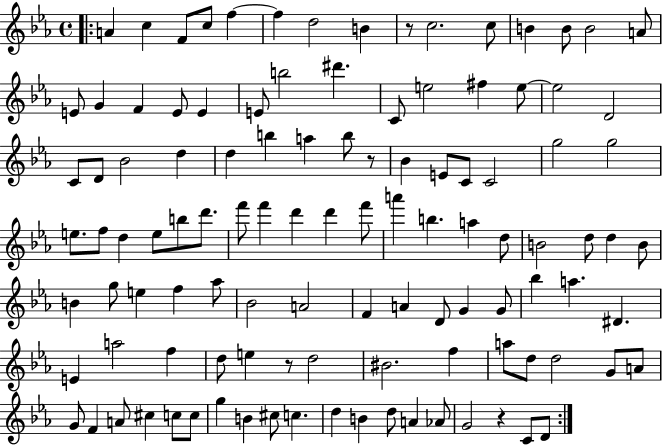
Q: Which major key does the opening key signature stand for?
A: Eb major